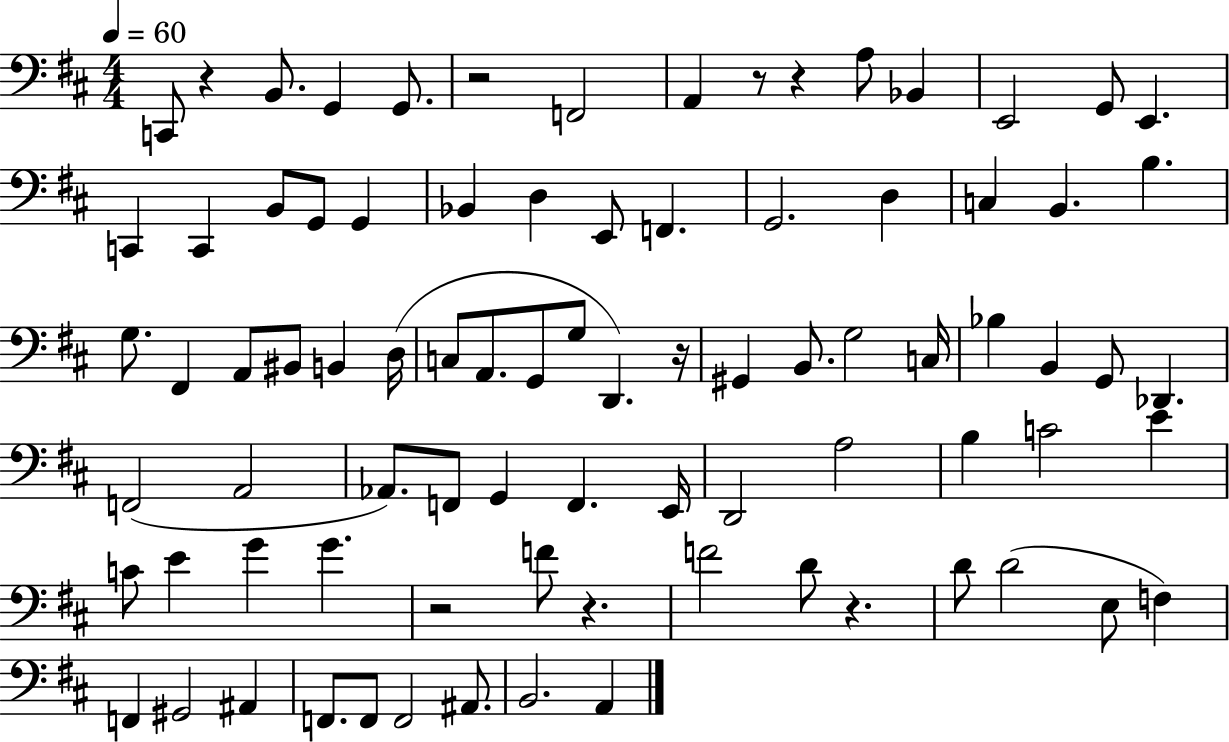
C2/e R/q B2/e. G2/q G2/e. R/h F2/h A2/q R/e R/q A3/e Bb2/q E2/h G2/e E2/q. C2/q C2/q B2/e G2/e G2/q Bb2/q D3/q E2/e F2/q. G2/h. D3/q C3/q B2/q. B3/q. G3/e. F#2/q A2/e B#2/e B2/q D3/s C3/e A2/e. G2/e G3/e D2/q. R/s G#2/q B2/e. G3/h C3/s Bb3/q B2/q G2/e Db2/q. F2/h A2/h Ab2/e. F2/e G2/q F2/q. E2/s D2/h A3/h B3/q C4/h E4/q C4/e E4/q G4/q G4/q. R/h F4/e R/q. F4/h D4/e R/q. D4/e D4/h E3/e F3/q F2/q G#2/h A#2/q F2/e. F2/e F2/h A#2/e. B2/h. A2/q